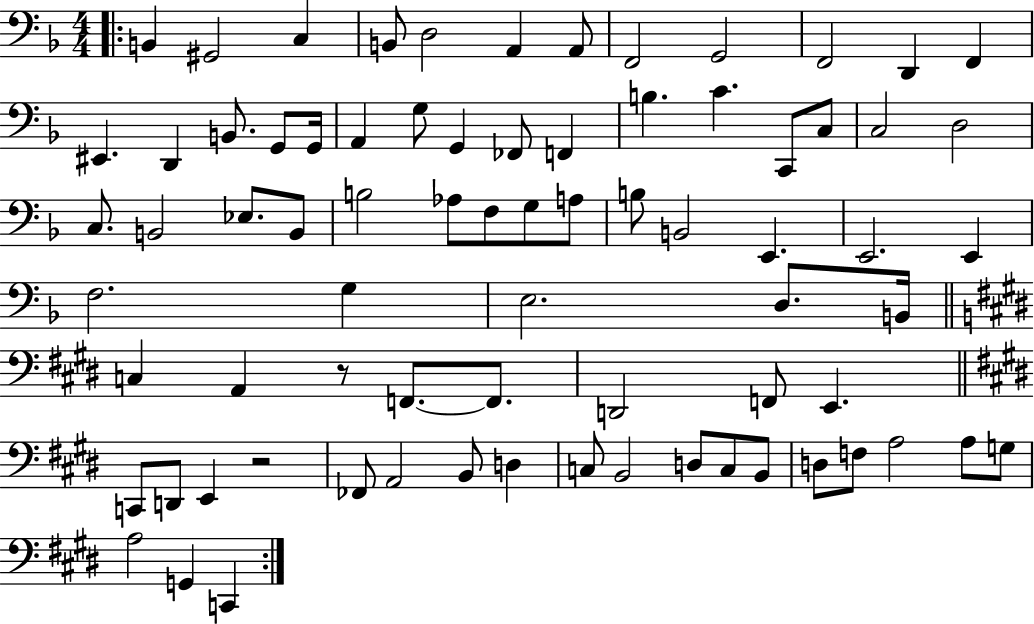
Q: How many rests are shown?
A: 2